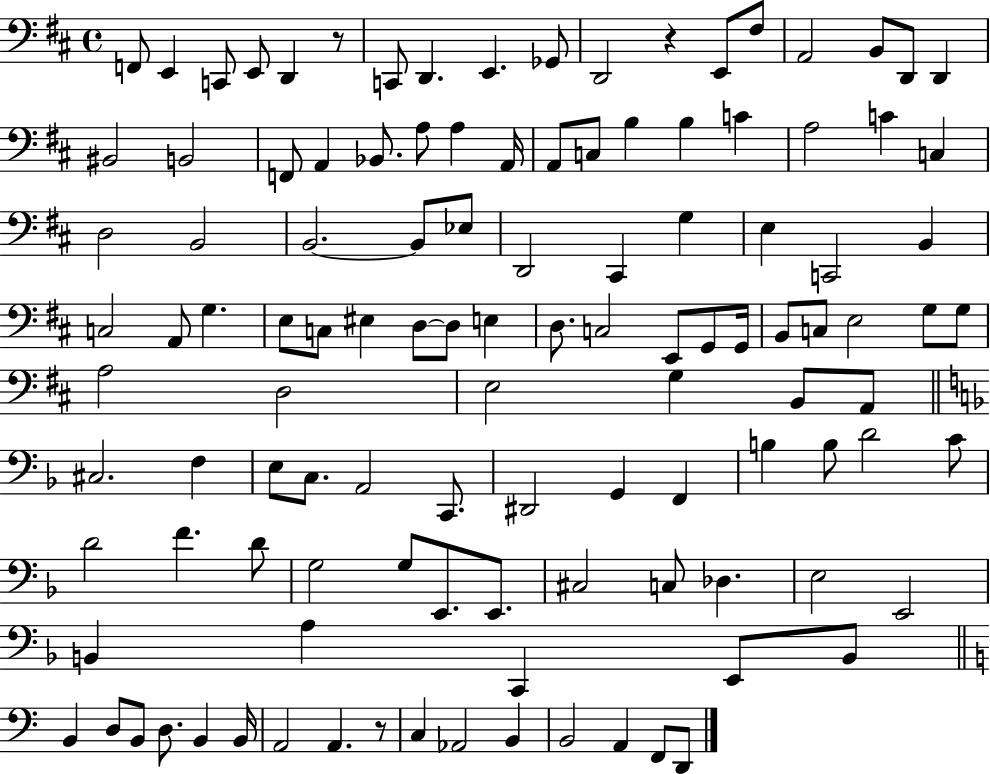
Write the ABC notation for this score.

X:1
T:
M:C
L:1/8
K:D clef=bass
=F,, E,,2 =C,, E,, D,,2 z | =C,, D,,3 E,,3 _G,, | D,,4 z2 E,, F, | A,,4 B,, D,, D,,2 |
^B,,4 =B,,4 | =F,, A,,2 _B,,3/2 A, A,2 A,,/2 | A,, =C, B,2 B,2 =C2 | A,4 =C2 =C,2 |
D,4 B,,4 | B,,6- B,, _E, | D,,4 C,,2 G,2 | E,2 =C,,4 B,,2 |
=C,4 A,, G,3 | E, =C, ^E,2 D,- D, =E,2 | D,3/2 =C,4 E,, G,, G,,/2 | B,, =C, E,4 G, G, |
A,4 D,4 | E,4 G,2 B,, A,, ||
K:F clef=bass
^C,6 F,2 | E, C,3/2 A,,4 C,,3/2 | ^D,,4 G,,2 F,,2 | =B,2 =B, D4 C |
D4 F3 D | G,4 G, E,,3/2 E,,3/2 | ^C,4 =C, _D,3 | E,4 E,,4 |
=B,,2 A,2 C,,2 E,, =B,, ||
K:C clef=bass
B,,2 D, B,, D,3/2 B,,2 B,,/2 | A,,4 A,,3 z | C,2 _A,,4 B,,2 | B,,4 A,,2 F,, D,, |]